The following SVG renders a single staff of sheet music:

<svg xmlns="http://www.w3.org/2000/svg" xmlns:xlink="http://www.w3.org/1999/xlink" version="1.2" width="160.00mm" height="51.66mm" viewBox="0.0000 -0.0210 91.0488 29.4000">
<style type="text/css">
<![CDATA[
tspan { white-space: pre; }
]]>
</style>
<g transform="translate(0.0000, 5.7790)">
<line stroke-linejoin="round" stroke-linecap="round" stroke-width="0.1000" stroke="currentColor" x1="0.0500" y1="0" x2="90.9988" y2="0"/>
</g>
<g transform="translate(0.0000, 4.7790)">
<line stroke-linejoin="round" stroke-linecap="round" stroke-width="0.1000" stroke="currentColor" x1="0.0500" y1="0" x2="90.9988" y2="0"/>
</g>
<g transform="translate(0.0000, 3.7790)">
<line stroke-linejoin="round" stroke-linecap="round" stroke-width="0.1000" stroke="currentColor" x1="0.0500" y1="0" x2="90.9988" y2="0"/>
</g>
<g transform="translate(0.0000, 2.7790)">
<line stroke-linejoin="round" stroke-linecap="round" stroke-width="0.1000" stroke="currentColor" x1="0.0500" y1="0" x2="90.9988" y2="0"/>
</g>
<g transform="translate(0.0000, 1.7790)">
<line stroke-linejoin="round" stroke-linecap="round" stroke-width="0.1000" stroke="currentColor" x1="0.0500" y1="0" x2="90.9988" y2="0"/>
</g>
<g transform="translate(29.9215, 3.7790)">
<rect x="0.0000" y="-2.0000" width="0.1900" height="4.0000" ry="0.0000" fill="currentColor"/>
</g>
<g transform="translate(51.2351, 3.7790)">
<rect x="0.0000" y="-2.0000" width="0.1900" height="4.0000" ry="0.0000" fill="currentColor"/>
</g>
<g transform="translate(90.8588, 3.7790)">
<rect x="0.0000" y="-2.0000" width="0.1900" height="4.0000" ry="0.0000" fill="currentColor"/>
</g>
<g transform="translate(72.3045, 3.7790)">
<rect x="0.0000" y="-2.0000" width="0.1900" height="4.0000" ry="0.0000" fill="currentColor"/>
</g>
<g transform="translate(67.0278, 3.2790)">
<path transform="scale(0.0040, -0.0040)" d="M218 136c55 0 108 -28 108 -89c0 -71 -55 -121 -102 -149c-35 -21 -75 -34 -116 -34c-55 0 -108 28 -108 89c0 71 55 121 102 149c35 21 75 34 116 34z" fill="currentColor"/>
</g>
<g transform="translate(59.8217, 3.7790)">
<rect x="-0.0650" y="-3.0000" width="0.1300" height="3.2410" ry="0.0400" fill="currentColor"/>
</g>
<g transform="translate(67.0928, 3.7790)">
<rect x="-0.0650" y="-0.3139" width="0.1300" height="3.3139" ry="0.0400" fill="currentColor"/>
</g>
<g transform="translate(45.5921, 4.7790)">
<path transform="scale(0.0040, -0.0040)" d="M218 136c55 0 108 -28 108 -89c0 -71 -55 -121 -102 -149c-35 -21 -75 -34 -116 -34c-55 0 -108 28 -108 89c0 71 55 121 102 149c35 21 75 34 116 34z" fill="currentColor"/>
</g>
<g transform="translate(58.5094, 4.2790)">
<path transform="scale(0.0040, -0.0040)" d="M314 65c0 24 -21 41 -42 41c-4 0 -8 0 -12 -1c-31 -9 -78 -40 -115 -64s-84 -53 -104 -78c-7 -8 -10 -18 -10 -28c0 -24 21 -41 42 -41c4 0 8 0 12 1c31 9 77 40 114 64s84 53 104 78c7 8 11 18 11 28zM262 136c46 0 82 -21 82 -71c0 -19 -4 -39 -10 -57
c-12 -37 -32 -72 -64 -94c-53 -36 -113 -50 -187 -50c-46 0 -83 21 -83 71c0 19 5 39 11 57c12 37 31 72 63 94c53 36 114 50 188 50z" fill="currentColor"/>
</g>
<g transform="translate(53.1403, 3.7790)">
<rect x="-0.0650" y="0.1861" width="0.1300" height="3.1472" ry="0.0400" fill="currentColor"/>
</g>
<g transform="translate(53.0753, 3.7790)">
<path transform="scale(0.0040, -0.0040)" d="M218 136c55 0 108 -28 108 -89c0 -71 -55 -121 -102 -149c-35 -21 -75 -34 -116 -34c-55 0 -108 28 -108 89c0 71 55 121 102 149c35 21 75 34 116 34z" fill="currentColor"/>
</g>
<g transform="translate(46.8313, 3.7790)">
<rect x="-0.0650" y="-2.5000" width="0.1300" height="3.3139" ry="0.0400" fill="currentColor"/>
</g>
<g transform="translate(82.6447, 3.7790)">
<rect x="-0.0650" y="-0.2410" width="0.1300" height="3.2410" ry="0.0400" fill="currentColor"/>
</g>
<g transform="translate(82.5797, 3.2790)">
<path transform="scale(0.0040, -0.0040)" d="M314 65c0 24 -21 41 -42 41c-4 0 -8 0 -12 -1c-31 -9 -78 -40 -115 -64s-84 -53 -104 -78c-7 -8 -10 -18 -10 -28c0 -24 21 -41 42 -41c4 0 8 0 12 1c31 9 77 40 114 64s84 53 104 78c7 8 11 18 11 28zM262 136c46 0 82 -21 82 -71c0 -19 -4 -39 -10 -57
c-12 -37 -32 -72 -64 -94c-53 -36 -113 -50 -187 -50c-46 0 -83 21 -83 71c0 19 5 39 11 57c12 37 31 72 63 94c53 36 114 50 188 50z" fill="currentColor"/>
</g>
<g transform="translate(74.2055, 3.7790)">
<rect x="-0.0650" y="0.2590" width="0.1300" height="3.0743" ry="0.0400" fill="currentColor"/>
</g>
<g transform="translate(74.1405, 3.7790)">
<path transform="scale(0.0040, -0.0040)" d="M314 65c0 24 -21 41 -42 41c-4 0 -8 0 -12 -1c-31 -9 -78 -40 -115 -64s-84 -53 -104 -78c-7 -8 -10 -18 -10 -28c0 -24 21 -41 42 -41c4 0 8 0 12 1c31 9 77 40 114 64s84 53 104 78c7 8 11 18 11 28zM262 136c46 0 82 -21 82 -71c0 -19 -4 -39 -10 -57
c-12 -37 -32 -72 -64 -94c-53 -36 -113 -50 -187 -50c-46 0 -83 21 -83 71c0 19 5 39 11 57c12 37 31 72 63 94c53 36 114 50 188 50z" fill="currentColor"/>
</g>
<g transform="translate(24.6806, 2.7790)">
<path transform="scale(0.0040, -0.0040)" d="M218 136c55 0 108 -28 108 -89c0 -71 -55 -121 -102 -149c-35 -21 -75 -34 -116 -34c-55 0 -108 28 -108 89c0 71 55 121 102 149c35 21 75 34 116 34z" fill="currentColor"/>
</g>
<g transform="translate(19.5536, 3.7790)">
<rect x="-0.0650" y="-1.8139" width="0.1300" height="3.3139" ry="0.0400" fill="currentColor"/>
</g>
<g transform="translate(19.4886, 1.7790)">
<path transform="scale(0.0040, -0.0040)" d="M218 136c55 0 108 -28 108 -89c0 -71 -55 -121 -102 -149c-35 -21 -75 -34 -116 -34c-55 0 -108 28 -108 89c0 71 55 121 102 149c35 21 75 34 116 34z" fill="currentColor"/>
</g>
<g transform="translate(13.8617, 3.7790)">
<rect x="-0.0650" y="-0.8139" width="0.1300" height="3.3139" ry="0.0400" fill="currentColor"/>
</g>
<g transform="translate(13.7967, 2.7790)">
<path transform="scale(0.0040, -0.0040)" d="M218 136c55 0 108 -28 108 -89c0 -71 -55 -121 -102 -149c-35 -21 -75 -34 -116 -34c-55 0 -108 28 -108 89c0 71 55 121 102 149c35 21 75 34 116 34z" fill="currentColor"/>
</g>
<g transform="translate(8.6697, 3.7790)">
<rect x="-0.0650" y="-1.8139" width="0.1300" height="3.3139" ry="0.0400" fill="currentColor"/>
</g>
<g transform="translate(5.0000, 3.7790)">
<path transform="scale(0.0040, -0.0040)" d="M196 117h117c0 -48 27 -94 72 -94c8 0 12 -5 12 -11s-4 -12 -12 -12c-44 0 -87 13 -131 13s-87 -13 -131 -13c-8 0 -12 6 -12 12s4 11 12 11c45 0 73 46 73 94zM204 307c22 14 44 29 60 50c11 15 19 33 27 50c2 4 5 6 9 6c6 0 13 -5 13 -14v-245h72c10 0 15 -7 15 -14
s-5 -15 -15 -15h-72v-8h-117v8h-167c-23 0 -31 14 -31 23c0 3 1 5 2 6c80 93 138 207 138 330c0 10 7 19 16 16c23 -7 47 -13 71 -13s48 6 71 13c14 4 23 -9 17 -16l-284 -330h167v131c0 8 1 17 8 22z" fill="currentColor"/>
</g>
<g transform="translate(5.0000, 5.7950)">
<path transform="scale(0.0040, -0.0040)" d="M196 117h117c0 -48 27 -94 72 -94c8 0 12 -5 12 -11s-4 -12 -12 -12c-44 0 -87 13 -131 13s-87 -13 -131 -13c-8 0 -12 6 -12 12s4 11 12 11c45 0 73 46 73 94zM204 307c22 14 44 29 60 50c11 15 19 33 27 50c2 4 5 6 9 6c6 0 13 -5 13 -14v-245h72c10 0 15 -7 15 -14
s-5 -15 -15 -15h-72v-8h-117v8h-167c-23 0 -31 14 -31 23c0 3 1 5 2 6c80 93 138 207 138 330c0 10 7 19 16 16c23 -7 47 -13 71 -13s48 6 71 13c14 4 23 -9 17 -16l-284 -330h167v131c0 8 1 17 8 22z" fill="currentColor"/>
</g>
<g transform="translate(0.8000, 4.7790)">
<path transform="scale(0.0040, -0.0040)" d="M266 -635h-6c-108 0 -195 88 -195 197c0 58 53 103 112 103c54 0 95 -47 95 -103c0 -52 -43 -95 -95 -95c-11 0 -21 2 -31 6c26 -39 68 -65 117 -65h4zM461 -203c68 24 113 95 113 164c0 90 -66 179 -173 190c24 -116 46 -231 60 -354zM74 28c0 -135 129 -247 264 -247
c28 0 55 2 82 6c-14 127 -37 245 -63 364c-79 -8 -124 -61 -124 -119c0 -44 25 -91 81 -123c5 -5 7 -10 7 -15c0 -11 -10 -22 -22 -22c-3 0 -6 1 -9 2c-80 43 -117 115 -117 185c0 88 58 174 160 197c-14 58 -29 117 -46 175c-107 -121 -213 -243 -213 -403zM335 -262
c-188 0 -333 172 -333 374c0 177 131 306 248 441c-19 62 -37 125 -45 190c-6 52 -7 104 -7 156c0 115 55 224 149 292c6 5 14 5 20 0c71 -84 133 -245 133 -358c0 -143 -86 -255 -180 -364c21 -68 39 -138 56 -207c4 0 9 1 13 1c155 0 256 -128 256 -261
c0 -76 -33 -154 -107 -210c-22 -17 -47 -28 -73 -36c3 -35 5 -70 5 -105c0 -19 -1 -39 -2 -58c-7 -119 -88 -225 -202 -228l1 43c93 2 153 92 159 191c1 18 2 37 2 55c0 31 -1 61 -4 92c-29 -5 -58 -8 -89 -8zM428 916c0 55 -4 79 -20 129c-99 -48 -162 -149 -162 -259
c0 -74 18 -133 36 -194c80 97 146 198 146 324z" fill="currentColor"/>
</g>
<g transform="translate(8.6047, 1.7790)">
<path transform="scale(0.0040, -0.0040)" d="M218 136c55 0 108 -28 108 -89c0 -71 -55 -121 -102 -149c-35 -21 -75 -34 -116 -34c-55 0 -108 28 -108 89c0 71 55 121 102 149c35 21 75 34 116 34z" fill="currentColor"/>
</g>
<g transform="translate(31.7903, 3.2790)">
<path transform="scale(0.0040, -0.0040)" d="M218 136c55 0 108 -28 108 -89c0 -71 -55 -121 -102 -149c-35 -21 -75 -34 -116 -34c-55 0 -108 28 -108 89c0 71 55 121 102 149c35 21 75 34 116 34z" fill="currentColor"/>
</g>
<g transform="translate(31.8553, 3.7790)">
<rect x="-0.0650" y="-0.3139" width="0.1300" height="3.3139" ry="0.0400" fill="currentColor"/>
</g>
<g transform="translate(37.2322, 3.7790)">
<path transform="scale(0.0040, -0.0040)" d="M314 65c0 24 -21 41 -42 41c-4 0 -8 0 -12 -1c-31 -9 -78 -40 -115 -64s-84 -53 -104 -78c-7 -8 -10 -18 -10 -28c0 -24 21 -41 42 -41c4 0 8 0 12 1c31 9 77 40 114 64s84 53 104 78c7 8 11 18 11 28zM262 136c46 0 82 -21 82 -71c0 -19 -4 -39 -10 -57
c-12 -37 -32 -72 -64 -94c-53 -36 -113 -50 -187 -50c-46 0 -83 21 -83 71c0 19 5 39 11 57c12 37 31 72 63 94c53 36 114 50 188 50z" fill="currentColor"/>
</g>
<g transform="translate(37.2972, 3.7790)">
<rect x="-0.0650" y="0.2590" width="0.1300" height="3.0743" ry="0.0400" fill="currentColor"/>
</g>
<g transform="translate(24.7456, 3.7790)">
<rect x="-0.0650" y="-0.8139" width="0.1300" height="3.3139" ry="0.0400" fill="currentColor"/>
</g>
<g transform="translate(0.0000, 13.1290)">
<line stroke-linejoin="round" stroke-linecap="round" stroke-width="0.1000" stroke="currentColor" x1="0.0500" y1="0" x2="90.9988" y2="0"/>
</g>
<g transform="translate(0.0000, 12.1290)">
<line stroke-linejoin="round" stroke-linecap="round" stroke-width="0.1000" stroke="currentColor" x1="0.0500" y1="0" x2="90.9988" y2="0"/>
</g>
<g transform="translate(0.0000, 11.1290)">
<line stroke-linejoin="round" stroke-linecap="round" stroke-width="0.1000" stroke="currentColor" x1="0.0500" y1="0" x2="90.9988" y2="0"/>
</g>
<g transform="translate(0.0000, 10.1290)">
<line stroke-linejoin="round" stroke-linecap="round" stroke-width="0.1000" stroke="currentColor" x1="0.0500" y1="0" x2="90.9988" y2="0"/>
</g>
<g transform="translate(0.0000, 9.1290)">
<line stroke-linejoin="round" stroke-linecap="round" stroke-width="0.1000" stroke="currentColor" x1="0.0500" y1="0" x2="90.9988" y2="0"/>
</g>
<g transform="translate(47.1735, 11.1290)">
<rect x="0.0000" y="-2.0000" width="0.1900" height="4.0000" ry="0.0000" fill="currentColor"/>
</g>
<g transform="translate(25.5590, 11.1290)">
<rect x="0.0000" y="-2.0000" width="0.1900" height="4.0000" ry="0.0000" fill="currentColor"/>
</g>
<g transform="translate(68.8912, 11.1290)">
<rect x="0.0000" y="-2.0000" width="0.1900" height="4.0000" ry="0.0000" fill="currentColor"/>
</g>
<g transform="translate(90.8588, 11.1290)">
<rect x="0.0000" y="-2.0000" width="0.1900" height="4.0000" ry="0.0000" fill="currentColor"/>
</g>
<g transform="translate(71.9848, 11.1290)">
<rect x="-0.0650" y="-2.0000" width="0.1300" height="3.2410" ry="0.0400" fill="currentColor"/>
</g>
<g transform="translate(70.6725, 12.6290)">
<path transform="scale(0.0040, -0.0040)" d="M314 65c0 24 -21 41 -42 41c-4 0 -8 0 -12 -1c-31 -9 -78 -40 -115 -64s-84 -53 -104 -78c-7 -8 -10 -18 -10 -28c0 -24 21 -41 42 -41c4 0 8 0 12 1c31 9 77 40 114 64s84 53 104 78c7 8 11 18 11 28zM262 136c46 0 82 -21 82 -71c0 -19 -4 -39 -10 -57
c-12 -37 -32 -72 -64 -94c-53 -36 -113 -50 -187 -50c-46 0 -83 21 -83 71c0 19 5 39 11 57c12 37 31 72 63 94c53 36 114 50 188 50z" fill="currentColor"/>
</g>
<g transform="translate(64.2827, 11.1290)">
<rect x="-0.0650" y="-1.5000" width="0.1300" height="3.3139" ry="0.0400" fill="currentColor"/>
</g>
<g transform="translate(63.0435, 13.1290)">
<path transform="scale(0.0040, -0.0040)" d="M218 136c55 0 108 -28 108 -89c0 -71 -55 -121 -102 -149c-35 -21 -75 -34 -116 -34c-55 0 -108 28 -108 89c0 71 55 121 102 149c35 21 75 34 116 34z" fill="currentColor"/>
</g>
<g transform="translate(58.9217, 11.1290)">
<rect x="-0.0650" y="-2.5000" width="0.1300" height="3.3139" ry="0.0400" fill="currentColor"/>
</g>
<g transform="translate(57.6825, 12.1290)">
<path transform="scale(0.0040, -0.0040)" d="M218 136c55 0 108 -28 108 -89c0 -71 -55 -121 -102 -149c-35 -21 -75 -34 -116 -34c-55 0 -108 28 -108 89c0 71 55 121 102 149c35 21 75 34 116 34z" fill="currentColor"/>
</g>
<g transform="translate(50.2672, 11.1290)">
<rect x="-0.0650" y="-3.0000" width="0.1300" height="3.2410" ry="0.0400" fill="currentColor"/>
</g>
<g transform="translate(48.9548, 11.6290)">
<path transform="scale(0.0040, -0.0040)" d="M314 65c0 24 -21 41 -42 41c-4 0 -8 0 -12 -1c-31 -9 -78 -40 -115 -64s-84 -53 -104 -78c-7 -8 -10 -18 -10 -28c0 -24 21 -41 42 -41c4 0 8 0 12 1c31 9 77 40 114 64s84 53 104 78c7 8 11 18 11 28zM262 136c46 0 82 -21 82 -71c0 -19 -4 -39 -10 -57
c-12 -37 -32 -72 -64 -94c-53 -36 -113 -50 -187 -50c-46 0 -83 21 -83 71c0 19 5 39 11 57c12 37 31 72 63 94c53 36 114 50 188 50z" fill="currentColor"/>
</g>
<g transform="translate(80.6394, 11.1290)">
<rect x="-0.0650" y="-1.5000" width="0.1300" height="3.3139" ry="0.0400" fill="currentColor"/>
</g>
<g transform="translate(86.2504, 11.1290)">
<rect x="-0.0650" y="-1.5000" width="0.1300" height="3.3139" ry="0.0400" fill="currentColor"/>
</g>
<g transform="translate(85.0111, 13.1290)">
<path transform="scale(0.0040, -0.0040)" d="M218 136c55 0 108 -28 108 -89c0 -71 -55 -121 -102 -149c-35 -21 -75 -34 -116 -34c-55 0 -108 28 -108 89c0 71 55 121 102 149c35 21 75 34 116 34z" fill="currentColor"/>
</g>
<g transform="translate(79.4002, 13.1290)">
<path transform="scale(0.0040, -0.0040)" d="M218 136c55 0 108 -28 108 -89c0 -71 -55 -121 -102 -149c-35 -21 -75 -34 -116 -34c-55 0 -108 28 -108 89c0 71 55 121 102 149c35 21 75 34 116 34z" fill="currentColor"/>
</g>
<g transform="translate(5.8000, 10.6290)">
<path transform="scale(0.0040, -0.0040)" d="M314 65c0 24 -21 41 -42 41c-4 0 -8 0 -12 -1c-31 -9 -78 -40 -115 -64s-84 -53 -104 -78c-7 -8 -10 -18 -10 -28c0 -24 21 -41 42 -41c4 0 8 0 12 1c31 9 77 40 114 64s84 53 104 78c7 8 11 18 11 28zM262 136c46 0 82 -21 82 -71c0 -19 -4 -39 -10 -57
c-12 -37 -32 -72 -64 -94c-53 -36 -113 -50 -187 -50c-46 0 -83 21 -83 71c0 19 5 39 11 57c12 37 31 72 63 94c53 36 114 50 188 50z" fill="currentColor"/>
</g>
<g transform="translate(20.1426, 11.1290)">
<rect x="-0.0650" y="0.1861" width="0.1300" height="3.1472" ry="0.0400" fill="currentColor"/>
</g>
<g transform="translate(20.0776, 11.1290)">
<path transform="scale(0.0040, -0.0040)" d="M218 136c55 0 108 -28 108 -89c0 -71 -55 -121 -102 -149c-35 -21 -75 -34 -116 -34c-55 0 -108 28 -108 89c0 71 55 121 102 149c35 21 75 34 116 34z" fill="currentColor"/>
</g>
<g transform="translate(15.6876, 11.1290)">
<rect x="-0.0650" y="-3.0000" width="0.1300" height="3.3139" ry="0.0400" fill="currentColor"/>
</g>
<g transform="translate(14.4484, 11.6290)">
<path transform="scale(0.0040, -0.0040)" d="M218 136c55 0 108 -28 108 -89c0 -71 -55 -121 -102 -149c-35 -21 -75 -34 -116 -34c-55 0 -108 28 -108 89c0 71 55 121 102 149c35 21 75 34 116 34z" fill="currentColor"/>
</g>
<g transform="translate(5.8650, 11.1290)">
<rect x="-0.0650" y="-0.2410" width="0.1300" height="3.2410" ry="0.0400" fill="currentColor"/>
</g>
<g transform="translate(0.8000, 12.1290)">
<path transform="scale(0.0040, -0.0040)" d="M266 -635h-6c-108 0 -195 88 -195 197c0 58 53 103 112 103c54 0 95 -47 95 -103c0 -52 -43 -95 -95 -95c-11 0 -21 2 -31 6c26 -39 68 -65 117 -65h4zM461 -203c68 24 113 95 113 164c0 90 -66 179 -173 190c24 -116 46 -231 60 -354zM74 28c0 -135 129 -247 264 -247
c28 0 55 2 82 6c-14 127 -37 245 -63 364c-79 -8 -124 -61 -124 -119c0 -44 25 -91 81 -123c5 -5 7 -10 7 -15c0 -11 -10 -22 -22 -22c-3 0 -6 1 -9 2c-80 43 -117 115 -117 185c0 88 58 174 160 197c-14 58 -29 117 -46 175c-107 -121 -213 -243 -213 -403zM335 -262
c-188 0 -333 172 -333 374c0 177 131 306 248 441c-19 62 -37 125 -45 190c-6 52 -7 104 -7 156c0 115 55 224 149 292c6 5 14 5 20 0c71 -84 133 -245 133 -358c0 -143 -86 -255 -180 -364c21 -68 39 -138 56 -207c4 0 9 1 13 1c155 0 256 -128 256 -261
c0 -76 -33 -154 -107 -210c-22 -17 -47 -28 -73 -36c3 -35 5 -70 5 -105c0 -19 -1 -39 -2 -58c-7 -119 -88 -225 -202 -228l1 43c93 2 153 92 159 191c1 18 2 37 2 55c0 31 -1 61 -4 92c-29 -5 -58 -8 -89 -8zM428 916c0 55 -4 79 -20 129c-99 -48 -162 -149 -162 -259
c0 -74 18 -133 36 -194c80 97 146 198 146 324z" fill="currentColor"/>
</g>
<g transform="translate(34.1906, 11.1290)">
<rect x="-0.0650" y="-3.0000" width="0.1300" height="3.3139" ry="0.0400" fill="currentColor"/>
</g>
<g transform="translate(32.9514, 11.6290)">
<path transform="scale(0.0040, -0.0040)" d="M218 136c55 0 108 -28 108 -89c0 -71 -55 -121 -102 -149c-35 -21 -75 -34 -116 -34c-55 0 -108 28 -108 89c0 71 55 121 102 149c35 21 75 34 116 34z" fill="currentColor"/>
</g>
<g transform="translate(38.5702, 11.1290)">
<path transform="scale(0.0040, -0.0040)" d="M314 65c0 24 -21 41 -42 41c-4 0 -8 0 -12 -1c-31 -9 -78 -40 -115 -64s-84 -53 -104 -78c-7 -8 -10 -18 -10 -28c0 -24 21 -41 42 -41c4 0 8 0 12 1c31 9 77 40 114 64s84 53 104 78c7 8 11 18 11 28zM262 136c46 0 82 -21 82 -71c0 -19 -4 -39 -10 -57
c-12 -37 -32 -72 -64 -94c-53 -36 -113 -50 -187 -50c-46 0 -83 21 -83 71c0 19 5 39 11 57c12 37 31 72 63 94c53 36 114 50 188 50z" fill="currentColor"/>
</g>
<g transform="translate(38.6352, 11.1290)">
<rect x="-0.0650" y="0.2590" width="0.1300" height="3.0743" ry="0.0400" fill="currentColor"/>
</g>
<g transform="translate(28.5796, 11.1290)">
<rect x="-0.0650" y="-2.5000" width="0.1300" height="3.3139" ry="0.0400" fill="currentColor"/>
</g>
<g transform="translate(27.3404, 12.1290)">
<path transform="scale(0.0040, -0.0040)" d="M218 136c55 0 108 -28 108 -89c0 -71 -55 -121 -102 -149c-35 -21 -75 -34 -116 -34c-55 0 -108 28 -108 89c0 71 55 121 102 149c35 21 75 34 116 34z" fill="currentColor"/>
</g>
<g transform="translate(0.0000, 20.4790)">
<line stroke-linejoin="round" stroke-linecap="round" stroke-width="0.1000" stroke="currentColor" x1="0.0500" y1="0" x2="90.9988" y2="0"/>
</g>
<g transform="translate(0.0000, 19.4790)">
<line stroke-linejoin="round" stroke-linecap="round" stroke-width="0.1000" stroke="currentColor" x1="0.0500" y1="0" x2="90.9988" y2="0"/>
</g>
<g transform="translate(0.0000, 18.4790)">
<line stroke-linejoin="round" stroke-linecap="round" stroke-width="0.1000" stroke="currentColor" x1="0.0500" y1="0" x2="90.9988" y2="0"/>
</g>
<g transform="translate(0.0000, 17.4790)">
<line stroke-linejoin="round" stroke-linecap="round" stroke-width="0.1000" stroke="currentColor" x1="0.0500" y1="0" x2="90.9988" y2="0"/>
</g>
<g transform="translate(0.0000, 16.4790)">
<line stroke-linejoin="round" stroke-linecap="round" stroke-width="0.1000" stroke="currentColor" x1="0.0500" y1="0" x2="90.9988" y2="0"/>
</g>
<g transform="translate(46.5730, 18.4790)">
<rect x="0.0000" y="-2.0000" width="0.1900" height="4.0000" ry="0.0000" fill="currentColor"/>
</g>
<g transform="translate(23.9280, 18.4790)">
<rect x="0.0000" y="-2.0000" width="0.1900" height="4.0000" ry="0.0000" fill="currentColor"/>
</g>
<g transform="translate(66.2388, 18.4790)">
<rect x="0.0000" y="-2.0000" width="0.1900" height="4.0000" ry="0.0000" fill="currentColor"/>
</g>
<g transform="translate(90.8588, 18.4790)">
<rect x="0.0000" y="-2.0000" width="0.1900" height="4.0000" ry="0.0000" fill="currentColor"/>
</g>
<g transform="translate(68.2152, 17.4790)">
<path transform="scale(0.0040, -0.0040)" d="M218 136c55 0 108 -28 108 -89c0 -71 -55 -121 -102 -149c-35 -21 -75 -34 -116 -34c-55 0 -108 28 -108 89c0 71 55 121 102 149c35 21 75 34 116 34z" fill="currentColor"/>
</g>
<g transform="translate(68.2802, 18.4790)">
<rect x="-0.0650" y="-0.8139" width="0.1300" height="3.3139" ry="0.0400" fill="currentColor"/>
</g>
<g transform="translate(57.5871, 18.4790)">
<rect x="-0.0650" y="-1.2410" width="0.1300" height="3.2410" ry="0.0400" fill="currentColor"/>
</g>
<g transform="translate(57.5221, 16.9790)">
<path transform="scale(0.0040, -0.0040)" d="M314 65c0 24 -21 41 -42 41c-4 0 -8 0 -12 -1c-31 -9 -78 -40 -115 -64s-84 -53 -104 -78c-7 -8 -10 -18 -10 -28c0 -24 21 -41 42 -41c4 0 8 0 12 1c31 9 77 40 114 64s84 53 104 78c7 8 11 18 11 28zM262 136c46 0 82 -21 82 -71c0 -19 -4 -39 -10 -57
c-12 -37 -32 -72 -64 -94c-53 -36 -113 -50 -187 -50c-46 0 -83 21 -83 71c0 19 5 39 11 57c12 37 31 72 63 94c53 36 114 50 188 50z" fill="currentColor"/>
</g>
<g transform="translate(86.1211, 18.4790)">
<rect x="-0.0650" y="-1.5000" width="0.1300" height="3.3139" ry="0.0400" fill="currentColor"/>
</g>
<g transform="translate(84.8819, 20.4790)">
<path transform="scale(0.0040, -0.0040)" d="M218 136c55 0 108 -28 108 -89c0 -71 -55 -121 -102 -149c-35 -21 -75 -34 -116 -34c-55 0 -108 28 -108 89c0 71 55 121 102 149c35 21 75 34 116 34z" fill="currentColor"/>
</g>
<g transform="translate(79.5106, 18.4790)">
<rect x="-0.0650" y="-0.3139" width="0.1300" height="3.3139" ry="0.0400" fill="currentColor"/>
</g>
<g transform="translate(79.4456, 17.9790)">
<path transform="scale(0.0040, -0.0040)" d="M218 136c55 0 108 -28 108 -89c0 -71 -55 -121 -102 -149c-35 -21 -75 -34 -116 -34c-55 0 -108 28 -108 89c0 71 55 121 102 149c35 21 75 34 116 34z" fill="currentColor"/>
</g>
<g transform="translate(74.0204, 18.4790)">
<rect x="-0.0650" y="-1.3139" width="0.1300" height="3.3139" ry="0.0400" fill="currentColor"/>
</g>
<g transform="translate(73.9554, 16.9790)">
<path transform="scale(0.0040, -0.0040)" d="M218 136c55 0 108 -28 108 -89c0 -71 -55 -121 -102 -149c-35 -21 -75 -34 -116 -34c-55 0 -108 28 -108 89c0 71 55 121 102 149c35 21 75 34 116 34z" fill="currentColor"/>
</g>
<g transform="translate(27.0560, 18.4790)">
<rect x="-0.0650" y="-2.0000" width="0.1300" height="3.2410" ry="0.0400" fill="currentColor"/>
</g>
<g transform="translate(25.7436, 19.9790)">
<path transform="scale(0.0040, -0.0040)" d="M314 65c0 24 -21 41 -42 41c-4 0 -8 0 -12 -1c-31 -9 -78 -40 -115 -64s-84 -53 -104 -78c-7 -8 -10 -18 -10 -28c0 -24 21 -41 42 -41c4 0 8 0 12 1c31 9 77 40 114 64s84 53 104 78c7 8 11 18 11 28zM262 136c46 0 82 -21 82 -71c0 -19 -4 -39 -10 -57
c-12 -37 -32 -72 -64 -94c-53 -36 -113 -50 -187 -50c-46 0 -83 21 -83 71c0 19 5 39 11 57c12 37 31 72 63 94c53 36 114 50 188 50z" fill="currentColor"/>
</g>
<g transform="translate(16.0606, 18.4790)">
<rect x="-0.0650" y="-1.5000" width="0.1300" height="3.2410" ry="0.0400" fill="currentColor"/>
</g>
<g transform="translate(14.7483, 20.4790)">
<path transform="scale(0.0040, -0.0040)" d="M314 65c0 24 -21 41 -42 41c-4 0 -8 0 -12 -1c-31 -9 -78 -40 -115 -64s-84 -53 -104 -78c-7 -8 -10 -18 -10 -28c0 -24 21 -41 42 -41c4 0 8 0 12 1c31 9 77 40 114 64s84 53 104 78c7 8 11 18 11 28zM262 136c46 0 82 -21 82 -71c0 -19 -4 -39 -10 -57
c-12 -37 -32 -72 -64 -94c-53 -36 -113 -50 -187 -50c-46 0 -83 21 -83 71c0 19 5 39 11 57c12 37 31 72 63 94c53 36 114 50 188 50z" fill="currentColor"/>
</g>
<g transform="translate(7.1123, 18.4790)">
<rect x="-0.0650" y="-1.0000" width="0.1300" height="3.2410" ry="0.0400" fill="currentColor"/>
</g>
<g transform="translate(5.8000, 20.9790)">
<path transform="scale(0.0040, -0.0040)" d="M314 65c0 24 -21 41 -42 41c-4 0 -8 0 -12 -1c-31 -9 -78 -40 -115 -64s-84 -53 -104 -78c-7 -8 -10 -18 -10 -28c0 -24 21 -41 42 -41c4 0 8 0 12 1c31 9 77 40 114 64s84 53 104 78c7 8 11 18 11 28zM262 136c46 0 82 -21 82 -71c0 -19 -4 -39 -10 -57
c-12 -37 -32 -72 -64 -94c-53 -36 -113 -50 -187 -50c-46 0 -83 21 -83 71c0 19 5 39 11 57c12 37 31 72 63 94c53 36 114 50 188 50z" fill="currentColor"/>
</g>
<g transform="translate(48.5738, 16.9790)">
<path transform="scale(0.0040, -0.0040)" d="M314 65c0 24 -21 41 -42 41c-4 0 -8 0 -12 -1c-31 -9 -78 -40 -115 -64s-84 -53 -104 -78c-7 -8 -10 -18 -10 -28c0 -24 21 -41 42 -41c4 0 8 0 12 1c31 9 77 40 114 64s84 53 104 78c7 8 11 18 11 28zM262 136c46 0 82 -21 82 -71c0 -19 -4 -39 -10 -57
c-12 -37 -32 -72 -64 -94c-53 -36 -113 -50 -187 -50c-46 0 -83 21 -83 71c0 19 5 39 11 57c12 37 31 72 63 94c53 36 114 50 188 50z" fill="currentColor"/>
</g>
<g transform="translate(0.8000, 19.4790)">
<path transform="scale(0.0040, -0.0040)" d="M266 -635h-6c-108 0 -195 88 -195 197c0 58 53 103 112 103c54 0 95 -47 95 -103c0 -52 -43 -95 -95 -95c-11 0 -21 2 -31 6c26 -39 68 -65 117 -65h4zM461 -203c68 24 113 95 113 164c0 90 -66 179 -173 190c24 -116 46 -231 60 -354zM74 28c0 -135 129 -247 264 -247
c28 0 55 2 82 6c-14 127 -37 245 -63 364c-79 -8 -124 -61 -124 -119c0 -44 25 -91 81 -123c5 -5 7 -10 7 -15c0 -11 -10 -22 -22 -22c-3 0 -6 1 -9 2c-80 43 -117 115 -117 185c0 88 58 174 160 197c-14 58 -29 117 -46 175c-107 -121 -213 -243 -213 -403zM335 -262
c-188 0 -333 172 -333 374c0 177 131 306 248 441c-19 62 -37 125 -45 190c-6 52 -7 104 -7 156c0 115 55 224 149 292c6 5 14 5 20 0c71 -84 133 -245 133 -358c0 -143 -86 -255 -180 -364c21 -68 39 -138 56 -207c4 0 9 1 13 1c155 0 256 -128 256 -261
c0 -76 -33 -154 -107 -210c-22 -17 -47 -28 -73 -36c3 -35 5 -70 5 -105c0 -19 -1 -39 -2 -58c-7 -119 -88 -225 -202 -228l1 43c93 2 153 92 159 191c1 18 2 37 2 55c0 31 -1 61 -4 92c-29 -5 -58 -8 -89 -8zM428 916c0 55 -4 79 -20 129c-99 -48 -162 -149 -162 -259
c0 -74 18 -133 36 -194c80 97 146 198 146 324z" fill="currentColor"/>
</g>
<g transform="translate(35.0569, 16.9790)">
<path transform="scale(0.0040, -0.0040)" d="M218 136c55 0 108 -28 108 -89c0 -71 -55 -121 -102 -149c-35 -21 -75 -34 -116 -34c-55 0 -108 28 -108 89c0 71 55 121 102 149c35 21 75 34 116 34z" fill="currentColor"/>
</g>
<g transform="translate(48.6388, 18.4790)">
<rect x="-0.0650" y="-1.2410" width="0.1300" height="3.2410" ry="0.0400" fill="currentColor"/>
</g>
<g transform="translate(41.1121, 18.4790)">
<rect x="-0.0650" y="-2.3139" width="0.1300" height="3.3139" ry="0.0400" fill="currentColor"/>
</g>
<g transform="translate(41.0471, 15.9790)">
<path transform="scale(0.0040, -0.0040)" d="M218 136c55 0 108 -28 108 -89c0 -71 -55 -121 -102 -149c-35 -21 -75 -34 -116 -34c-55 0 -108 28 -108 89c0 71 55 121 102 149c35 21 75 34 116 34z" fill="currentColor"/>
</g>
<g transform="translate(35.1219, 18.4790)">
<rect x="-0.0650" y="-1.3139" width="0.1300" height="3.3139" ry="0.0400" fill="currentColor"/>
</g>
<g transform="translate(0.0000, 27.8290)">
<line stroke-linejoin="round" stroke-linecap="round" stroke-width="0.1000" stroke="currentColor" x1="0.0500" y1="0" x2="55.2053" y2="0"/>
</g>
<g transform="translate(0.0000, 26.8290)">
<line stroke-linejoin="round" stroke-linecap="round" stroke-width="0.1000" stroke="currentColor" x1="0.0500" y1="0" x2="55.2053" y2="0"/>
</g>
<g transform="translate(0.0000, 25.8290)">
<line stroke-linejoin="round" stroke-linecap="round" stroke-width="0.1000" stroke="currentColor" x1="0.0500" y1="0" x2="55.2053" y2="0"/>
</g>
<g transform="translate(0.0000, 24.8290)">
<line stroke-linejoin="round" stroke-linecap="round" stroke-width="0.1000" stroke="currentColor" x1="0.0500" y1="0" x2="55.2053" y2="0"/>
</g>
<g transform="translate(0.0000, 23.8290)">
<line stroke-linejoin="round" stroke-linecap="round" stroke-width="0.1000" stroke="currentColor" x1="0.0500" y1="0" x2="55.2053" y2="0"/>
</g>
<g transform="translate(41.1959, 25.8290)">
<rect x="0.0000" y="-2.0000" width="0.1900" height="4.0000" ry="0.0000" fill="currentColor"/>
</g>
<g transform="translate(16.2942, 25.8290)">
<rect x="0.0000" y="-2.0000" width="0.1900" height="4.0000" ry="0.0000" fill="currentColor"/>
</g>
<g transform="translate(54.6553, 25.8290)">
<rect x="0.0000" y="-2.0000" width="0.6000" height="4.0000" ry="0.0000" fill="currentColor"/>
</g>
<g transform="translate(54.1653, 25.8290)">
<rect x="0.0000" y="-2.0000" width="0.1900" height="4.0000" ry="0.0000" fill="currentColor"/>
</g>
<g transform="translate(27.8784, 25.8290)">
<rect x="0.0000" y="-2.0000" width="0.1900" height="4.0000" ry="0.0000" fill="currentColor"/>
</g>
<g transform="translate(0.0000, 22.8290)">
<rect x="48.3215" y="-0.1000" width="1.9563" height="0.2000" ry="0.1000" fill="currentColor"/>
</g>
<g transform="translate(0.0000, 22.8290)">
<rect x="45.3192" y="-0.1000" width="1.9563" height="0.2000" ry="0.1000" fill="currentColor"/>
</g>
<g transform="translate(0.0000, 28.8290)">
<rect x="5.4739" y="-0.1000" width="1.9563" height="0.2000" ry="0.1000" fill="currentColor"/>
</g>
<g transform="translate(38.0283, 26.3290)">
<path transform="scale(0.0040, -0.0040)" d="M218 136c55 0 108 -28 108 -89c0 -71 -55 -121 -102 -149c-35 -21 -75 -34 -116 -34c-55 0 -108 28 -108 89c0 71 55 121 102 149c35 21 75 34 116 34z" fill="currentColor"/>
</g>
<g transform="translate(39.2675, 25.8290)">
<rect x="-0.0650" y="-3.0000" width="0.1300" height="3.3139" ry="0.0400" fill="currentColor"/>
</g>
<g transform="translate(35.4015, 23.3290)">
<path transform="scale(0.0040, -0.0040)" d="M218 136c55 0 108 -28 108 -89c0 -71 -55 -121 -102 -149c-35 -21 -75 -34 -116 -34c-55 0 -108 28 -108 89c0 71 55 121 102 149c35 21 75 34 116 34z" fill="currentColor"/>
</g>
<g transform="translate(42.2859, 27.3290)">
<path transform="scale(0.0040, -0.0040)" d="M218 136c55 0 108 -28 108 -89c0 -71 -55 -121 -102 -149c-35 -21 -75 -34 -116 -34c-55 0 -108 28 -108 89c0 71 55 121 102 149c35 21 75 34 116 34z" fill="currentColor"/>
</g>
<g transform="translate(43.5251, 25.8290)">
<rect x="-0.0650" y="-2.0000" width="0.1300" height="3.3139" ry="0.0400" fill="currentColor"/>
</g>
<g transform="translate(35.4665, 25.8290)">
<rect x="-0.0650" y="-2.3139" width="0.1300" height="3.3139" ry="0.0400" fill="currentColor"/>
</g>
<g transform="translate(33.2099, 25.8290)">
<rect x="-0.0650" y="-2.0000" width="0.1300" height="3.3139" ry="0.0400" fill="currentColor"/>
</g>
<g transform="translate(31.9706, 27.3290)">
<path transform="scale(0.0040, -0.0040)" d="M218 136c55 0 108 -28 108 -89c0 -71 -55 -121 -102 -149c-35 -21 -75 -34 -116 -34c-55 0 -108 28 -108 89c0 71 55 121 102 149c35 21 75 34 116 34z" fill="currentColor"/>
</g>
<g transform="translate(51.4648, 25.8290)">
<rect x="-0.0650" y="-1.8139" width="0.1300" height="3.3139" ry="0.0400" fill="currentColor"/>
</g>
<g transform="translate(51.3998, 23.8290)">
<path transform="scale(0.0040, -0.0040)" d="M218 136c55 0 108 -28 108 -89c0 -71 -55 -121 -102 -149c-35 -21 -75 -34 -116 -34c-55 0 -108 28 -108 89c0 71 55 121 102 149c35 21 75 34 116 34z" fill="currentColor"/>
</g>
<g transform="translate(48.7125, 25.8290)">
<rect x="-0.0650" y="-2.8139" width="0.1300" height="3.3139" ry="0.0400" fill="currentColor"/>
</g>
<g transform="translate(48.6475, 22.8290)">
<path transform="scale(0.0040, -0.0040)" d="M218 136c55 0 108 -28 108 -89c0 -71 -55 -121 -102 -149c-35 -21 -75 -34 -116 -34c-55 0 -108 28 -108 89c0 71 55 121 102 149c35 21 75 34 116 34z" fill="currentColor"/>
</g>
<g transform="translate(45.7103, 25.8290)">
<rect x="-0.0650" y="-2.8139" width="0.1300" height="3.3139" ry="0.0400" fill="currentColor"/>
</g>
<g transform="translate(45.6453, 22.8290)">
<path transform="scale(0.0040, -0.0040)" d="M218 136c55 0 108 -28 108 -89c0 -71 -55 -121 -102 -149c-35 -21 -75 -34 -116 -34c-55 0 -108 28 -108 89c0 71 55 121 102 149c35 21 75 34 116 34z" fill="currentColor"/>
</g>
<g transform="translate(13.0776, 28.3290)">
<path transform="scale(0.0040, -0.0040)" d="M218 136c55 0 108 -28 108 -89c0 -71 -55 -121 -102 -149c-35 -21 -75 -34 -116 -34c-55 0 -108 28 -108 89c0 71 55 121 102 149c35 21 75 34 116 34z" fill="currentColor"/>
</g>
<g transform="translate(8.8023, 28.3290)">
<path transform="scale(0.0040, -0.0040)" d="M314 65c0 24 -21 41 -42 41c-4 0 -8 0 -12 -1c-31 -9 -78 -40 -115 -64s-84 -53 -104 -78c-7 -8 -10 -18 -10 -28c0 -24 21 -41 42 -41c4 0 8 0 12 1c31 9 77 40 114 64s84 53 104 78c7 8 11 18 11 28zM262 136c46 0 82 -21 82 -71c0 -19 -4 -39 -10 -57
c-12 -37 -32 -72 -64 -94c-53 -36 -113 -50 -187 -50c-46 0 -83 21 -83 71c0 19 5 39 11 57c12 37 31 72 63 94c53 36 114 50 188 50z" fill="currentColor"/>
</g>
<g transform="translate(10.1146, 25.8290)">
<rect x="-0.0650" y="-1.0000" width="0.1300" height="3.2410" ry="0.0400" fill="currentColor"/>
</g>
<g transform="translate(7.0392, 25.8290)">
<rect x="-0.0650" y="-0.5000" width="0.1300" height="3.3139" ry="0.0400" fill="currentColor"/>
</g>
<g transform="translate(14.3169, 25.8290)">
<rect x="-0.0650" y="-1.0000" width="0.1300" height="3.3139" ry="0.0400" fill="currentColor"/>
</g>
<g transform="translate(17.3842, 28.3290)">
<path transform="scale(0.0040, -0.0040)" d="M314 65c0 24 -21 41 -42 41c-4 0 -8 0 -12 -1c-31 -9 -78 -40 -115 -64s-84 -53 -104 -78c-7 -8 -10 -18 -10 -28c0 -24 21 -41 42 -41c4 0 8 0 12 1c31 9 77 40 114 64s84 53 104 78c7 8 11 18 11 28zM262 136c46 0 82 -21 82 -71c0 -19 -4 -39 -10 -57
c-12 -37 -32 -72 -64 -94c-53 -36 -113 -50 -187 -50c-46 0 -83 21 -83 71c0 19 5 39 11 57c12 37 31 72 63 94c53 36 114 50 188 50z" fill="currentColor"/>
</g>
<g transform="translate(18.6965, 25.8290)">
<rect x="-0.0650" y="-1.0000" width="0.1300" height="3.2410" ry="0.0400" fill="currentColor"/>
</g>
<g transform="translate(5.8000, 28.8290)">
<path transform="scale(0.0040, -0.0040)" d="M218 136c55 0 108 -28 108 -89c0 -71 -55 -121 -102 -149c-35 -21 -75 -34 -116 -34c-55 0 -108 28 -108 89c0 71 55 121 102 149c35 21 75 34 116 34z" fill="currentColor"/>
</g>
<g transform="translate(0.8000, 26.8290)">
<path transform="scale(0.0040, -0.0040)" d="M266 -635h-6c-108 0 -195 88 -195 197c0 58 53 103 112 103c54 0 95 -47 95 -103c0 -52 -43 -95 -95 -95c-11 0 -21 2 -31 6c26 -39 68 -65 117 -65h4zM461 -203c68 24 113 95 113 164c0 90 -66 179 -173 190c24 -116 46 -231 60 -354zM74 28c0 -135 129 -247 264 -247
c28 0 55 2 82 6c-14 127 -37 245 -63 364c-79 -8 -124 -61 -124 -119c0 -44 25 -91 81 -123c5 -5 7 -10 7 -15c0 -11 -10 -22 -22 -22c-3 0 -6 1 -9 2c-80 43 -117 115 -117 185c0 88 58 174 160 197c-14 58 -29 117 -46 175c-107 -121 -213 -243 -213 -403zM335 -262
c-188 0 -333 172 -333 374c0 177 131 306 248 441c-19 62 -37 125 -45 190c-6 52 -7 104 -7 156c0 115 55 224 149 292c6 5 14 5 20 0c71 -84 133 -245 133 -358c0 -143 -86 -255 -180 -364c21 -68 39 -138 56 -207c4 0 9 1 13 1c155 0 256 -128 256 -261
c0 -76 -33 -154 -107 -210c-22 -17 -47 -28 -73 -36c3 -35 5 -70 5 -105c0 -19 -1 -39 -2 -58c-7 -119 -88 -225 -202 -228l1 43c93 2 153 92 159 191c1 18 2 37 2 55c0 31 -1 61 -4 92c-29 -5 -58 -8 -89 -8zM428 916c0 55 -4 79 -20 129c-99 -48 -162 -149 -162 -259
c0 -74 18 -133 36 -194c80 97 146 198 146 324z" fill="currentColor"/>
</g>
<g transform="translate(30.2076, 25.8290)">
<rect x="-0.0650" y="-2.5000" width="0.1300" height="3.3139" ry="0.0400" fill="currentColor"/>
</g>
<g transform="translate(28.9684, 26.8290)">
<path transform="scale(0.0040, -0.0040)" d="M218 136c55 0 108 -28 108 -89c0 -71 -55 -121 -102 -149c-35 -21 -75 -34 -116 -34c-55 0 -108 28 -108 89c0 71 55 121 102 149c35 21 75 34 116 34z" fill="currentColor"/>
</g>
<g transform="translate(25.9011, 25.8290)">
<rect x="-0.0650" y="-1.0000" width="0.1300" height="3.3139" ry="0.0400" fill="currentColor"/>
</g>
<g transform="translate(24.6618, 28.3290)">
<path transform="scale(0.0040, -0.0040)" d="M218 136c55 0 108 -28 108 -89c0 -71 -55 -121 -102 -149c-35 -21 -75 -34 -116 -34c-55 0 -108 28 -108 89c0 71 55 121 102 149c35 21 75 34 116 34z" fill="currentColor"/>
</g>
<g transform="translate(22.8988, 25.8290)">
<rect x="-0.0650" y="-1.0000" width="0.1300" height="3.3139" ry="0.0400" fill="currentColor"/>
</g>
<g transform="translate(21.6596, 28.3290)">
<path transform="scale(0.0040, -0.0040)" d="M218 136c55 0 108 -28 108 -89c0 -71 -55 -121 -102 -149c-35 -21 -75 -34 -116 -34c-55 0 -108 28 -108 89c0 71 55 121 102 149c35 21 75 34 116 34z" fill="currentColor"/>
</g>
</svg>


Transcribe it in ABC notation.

X:1
T:
M:4/4
L:1/8
K:C
f2 d2 f2 d2 | c2 B4 G2 | B2 A4 c2 | B4 c4 |
c4 A2 B2 | G2 A2 B4 | A4 G2 E2 | F4 E2 E2 |
D4 E4 | F4 e2 g2 | e4 e4 | d2 e2 c2 E2 |
C2 D4 D2 | D4 D2 D2 | G2 F2 g2 A2 | F2 a2 a2 f2 |]